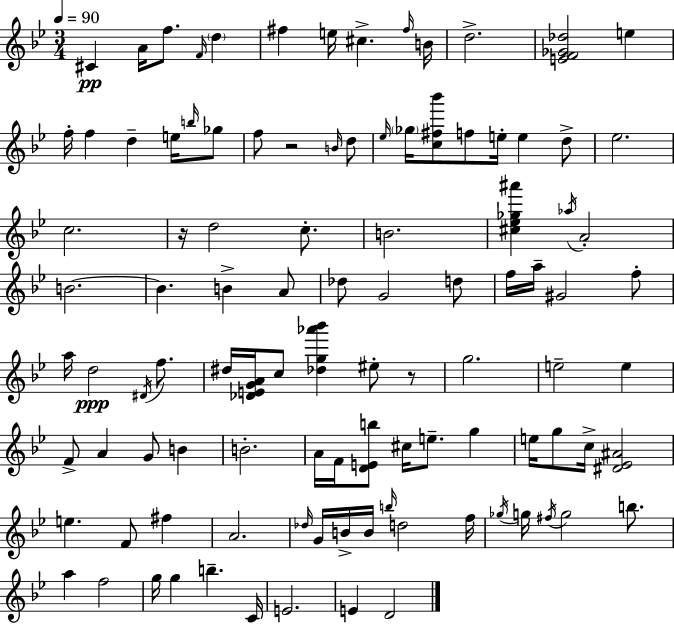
X:1
T:
M:3/4
L:1/8
Q:1/4=90
K:Bb
!pp!^C2 A/2 f3/2 {F/2} d2 | ^f2 =e/2 !accent!^c3 {^f/2} =B/2 | !accent!d6 | [=EF_G_d]4 =e2 |
.f/2 f2 !tenuto!d2 =e/2 {=b/2} _g | f z4 {=B/2} d | {e/2} _g/2 [c^fb'] =f .=e/2 =e2 !accent!d | e6 |
c6 | z/2 d4 .c3/2 | =B6 | [^ce_g^a']2 {/_a/2} .=A4 |
=B6- | =B3 !accent!=B2 A | _d G4 =d | f/2 !tenuto!a/2 ^G4 .f |
a/2 !ppp!d4 {/^D/2} f3/2 | ^d/2 [_D=EGA]/2 c [_dg_a'b']2 .^e z | g6 | !tenuto!=e4 =e2 |
!accent!F A2 G =B2 | .=B6 | A/2 F/2 [D=E=b] ^c/2 !tenuto!=e3/2 g2 | =e/2 g !accent!c/2 [^D_E^A]4 |
=e3 F ^f2 | A6 | {_d/2} G/2 !accent!=B/2 =B/2 {=b/2} =d4 f/2 | {/_g/2} =g/2 {/^f/2} =g4 =b3/2 |
a2 f4 | g/2 g2 !tenuto!=b3 C/2 | =E6 | =E2 D4 |]